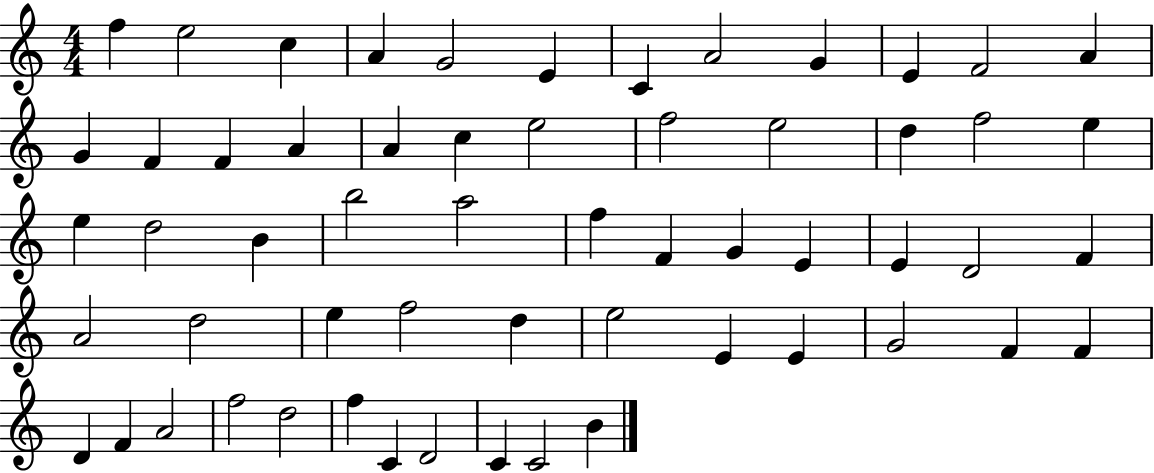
X:1
T:
M:4/4
L:1/8
K:C
f2 e4 c2 | A2 G4 E2 | C2 A4 G2 | E2 F4 A2 |
G2 F2 F2 A2 | A2 c2 e4 | f4 e4 | d2 f4 e2 |
e2 d4 B2 | b4 a4 | f2 F2 G2 E2 | E2 D4 F2 |
A4 d4 | e2 f4 d2 | e4 E2 E2 | G4 F2 F2 |
D2 F2 A4 | f4 d4 | f2 C2 D4 | C2 C4 B2 |]